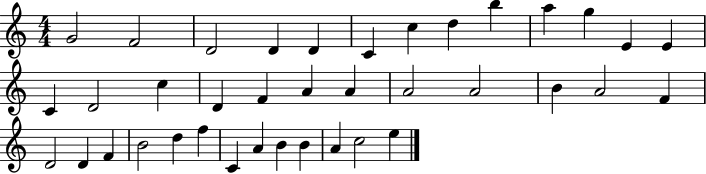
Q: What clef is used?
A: treble